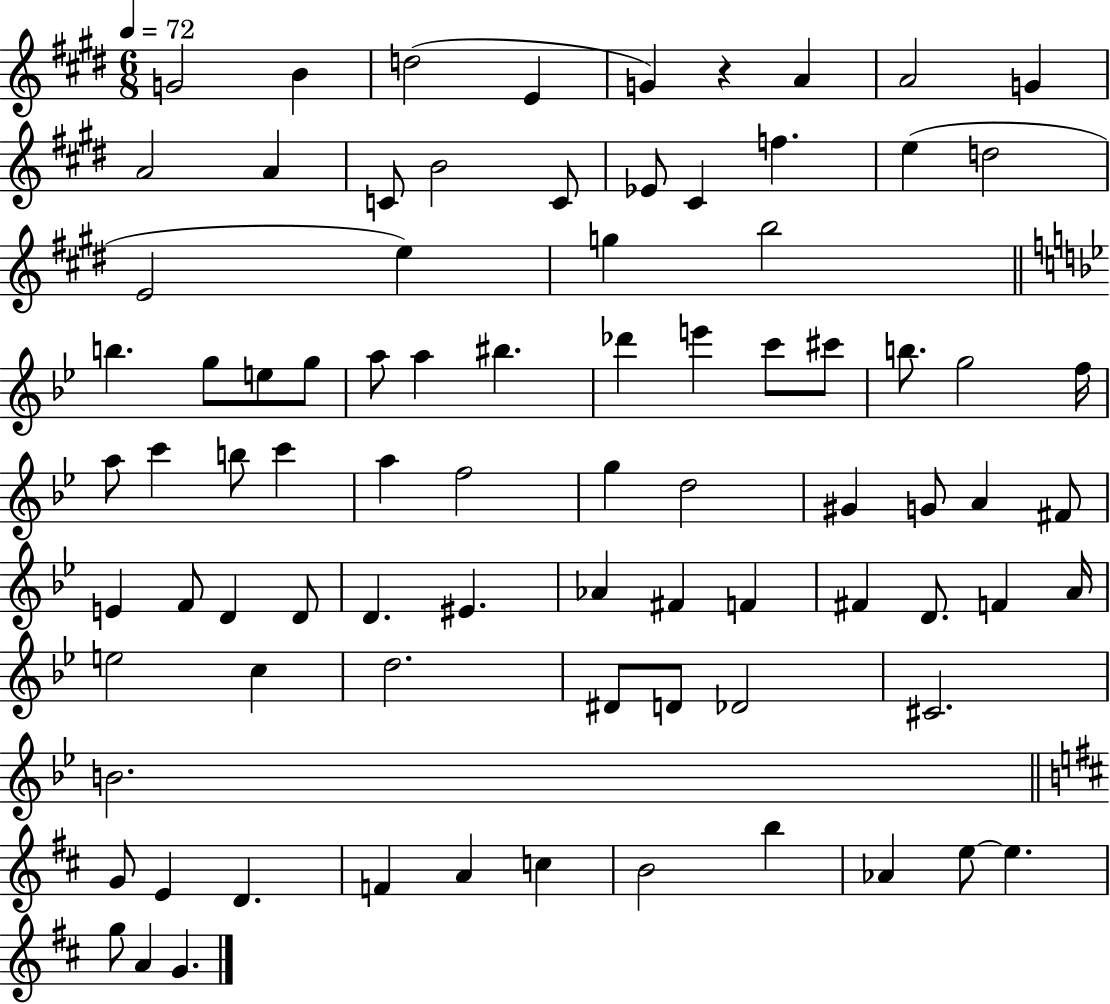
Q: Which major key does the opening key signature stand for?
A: E major